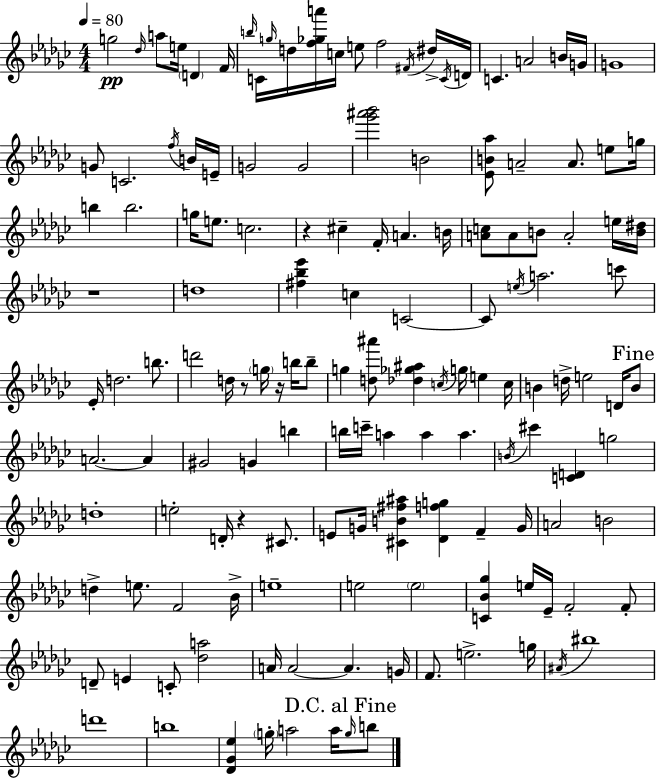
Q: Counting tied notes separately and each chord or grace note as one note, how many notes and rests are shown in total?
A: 144